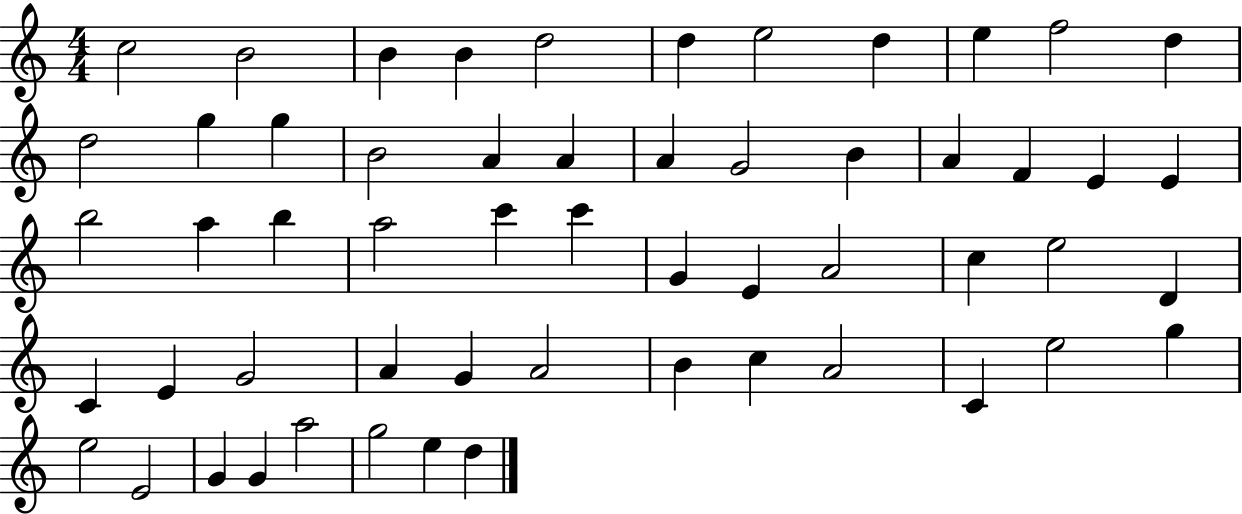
C5/h B4/h B4/q B4/q D5/h D5/q E5/h D5/q E5/q F5/h D5/q D5/h G5/q G5/q B4/h A4/q A4/q A4/q G4/h B4/q A4/q F4/q E4/q E4/q B5/h A5/q B5/q A5/h C6/q C6/q G4/q E4/q A4/h C5/q E5/h D4/q C4/q E4/q G4/h A4/q G4/q A4/h B4/q C5/q A4/h C4/q E5/h G5/q E5/h E4/h G4/q G4/q A5/h G5/h E5/q D5/q